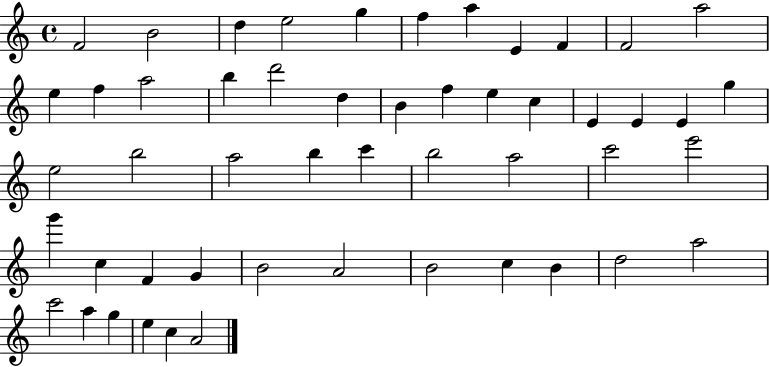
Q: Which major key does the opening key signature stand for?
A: C major